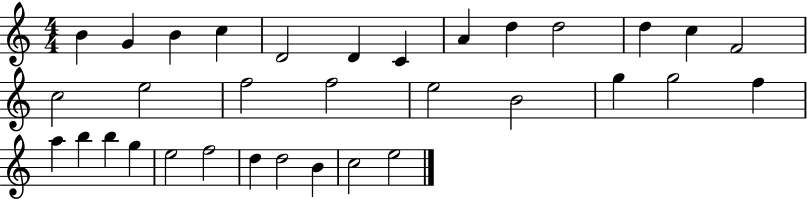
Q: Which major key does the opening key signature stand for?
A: C major